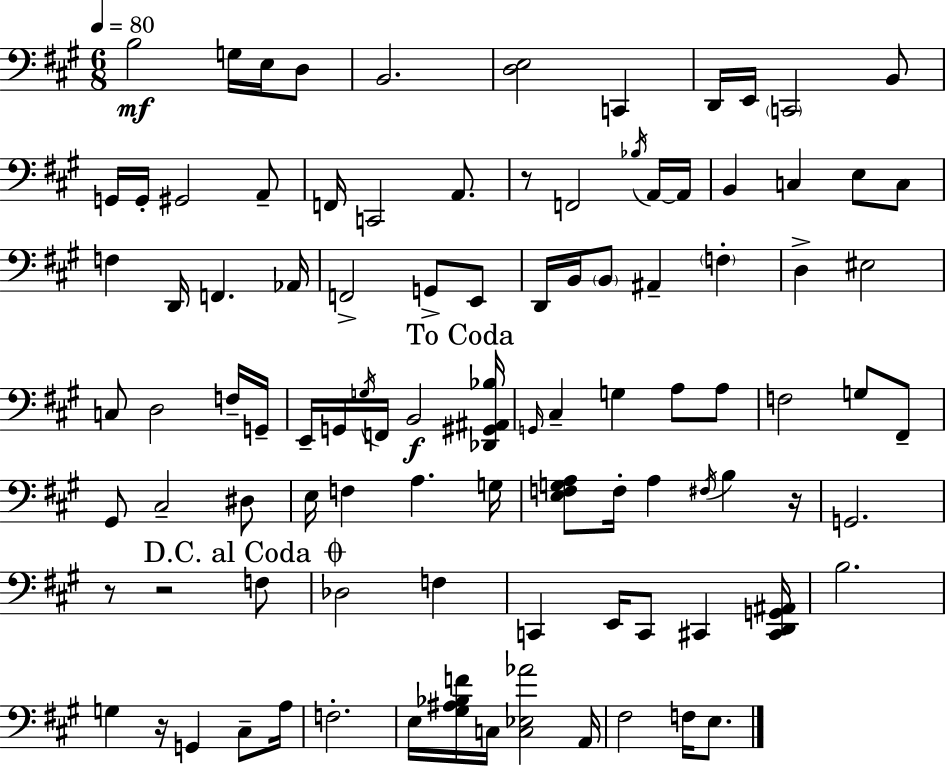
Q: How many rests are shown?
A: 5